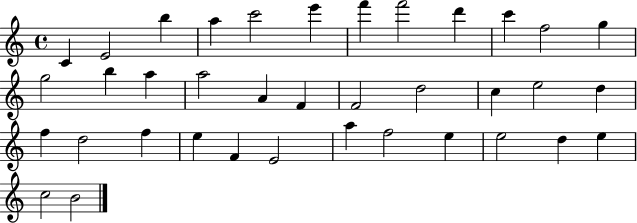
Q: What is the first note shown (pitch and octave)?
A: C4